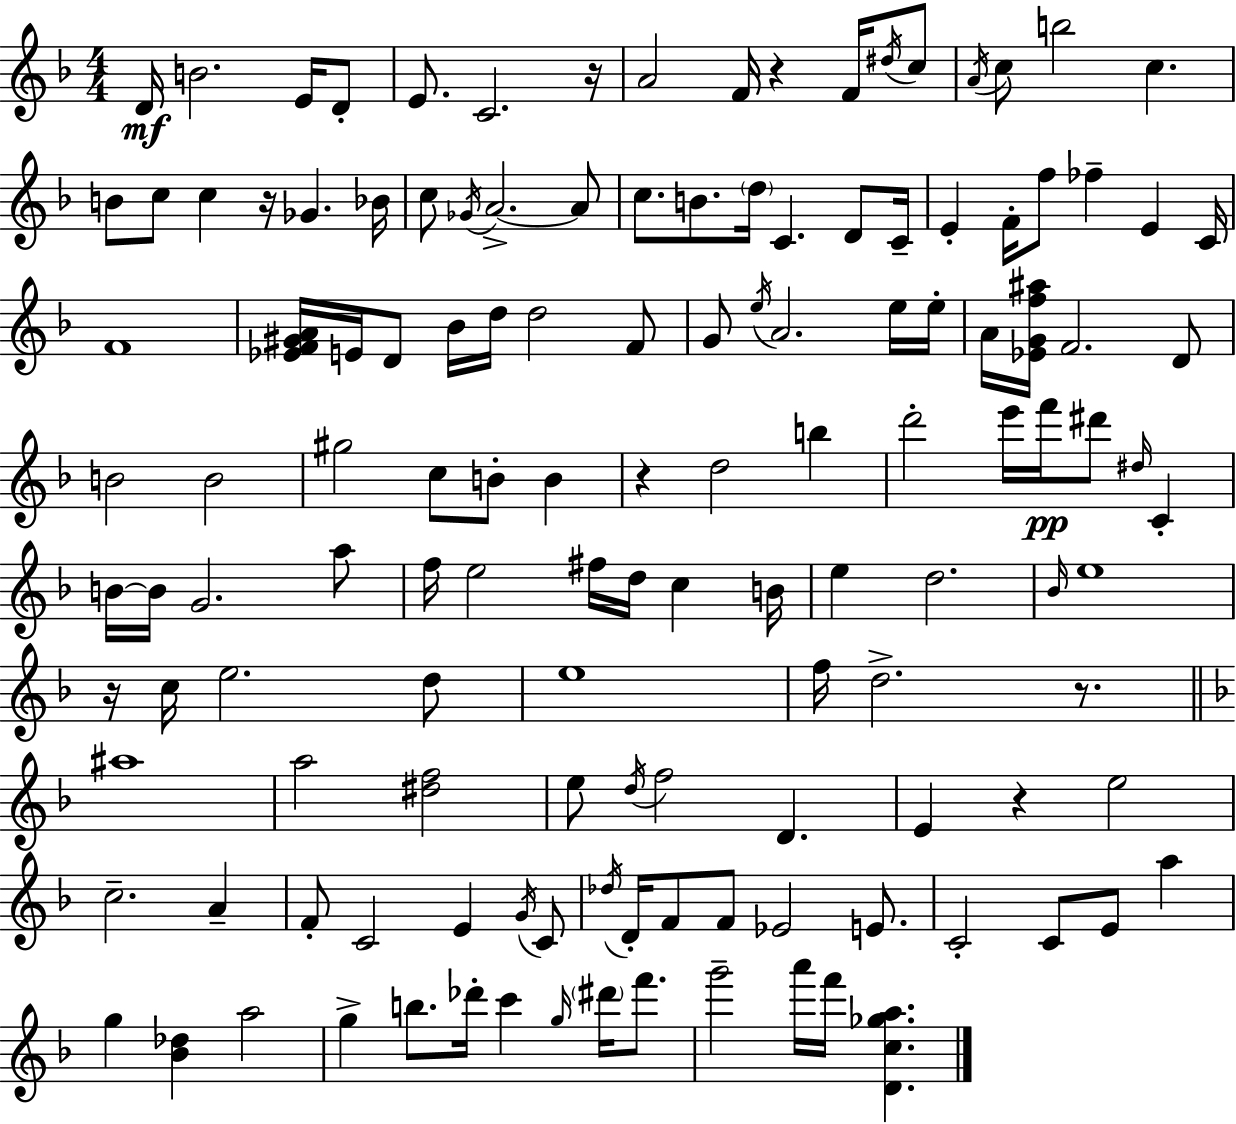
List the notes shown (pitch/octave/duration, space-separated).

D4/s B4/h. E4/s D4/e E4/e. C4/h. R/s A4/h F4/s R/q F4/s {D#5/s} C5/e {A4/s} C5/e B5/h C5/q. B4/e C5/e C5/q R/s Gb4/q. Bb4/s C5/e {Gb4/s} A4/h. A4/e C5/e. B4/e. D5/s C4/q. D4/e C4/s E4/q F4/s F5/e Fb5/q E4/q C4/s F4/w [Eb4,F4,G#4,A4]/s E4/s D4/e Bb4/s D5/s D5/h F4/e G4/e {E5/s} A4/h. E5/s E5/s A4/s [Eb4,G4,F5,A#5]/s F4/h. D4/e B4/h B4/h G#5/h C5/e B4/e B4/q R/q D5/h B5/q D6/h E6/s F6/s D#6/e {D#5/s} C4/q B4/s B4/s G4/h. A5/e F5/s E5/h F#5/s D5/s C5/q B4/s E5/q D5/h. {Bb4/s} E5/w R/s C5/s E5/h. D5/e E5/w F5/s D5/h. R/e. A#5/w A5/h [D#5,F5]/h E5/e {D5/s} F5/h D4/q. E4/q R/q E5/h C5/h. A4/q F4/e C4/h E4/q {G4/s} C4/e {Db5/s} D4/s F4/e F4/e Eb4/h E4/e. C4/h C4/e E4/e A5/q G5/q [Bb4,Db5]/q A5/h G5/q B5/e. Db6/s C6/q {G5/s} D#6/s F6/e. G6/h A6/s F6/s [D4,C5,Gb5,A5]/q.